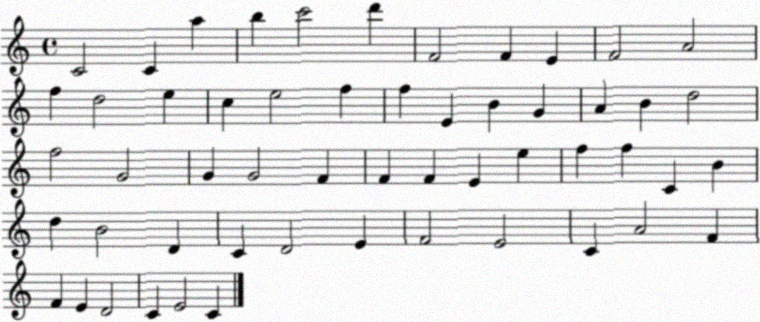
X:1
T:
M:C
L:1/8
K:C
C4 C2 a2 | b2 c'4 d'2 | F4 F2 E2 | F4 A4 |
f2 d4 e2 | c2 e4 f2 | f2 E2 B2 G2 | A2 B2 d4 |
f4 G4 | G2 G4 F2 | F2 F2 E2 e2 | f2 f2 C2 B2 |
d2 B4 D2 | C2 D4 E2 | F4 E4 | C2 A4 F2 |
F2 E2 D4 | C2 E4 C2 |]